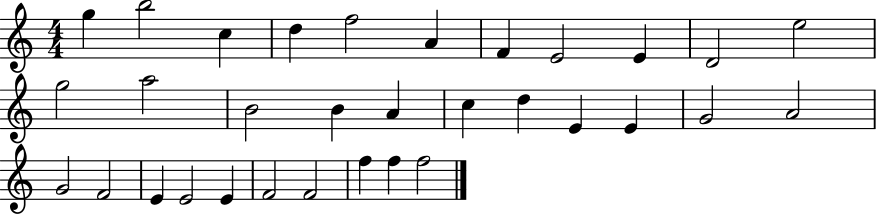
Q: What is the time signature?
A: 4/4